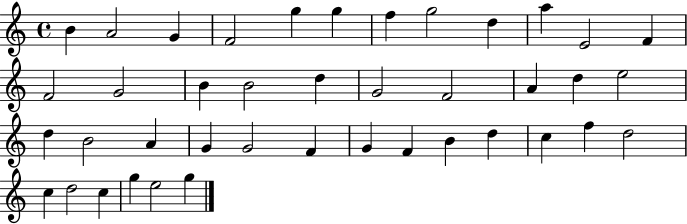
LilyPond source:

{
  \clef treble
  \time 4/4
  \defaultTimeSignature
  \key c \major
  b'4 a'2 g'4 | f'2 g''4 g''4 | f''4 g''2 d''4 | a''4 e'2 f'4 | \break f'2 g'2 | b'4 b'2 d''4 | g'2 f'2 | a'4 d''4 e''2 | \break d''4 b'2 a'4 | g'4 g'2 f'4 | g'4 f'4 b'4 d''4 | c''4 f''4 d''2 | \break c''4 d''2 c''4 | g''4 e''2 g''4 | \bar "|."
}